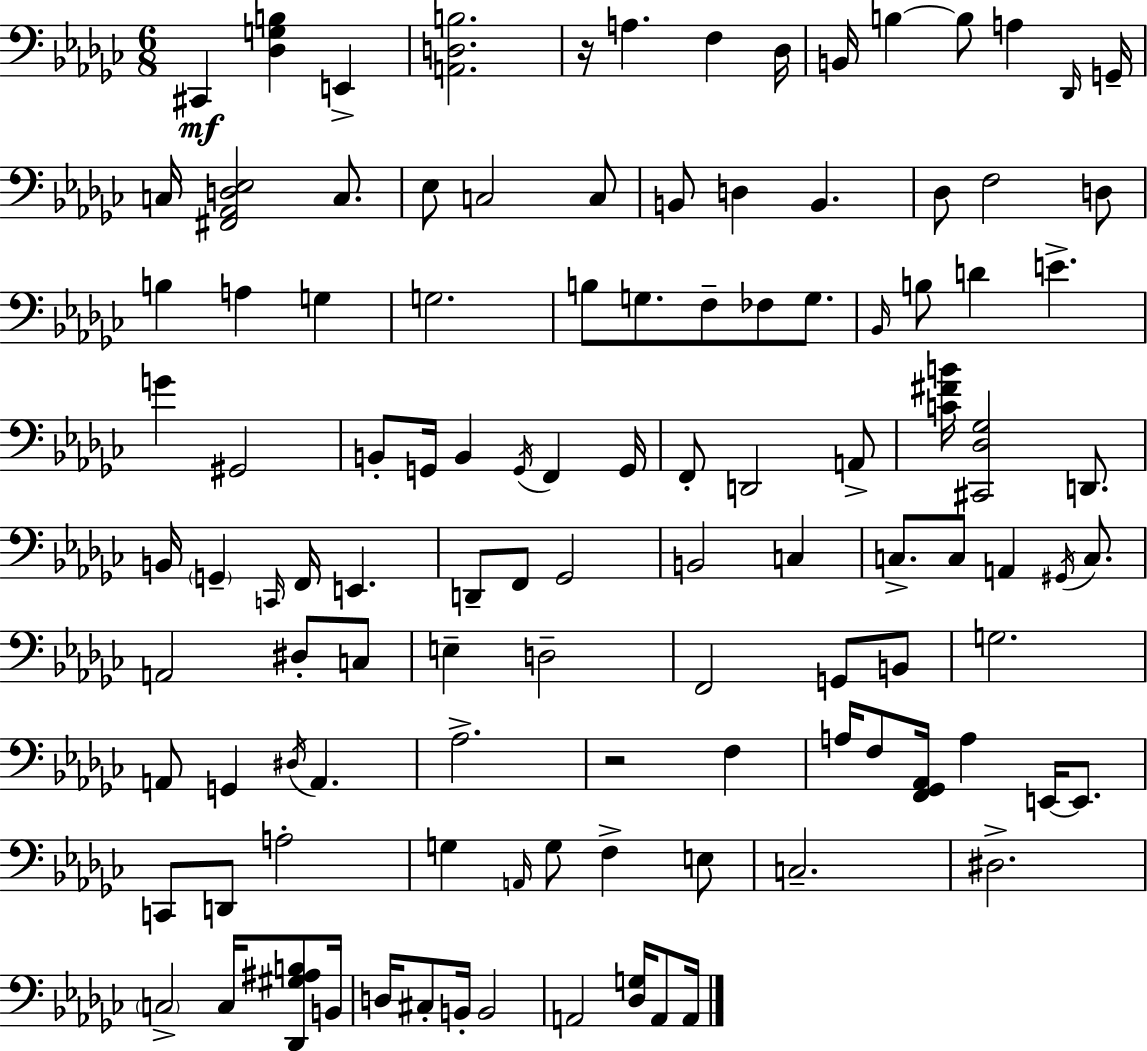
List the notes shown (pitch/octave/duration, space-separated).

C#2/q [Db3,G3,B3]/q E2/q [A2,D3,B3]/h. R/s A3/q. F3/q Db3/s B2/s B3/q B3/e A3/q {Db2/s} G2/s C3/s [F#2,Ab2,D3,Eb3]/h C3/e. Eb3/e C3/h C3/e B2/e D3/q B2/q. Db3/e F3/h D3/e B3/q A3/q G3/q G3/h. B3/e G3/e. F3/e Fb3/e G3/e. {Bb2/s} B3/e D4/q E4/q. G4/q G#2/h B2/e G2/s B2/q {G2/s} F2/q G2/s F2/e D2/h A2/e [C4,F#4,B4]/s [C#2,Db3,Gb3]/h D2/e. B2/s G2/q {C2/s} F2/s E2/q. D2/e F2/e Gb2/h B2/h C3/q C3/e. C3/e A2/q {G#2/s} C3/e. A2/h D#3/e C3/e E3/q D3/h F2/h G2/e B2/e G3/h. A2/e G2/q {D#3/s} A2/q. Ab3/h. R/h F3/q A3/s F3/e [F2,Gb2,Ab2]/s A3/q E2/s E2/e. C2/e D2/e A3/h G3/q {A2/s} G3/e F3/q E3/e C3/h. D#3/h. C3/h C3/s [Db2,G#3,A#3,B3]/e B2/s D3/s C#3/e B2/s B2/h A2/h [Db3,G3]/s A2/e A2/s